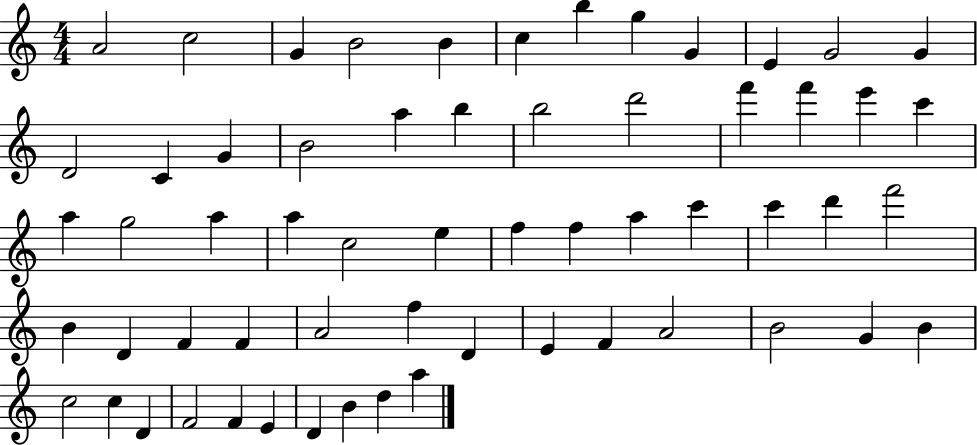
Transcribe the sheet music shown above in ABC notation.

X:1
T:
M:4/4
L:1/8
K:C
A4 c4 | G2 B4 B2 | c2 b2 g2 G2 | E2 G4 G2 |
D4 C2 G2 | B4 a2 b2 | b4 d'4 | f'2 f'2 e'2 c'2 |
a2 g4 a2 | a2 c4 e2 | f2 f2 a2 c'2 | c'2 d'2 f'4 |
B2 D2 F2 F2 | A4 f2 D2 | E2 F2 A4 | B4 G2 B2 |
c4 c2 D2 | F4 F2 E2 | D2 B2 d2 a2 |]